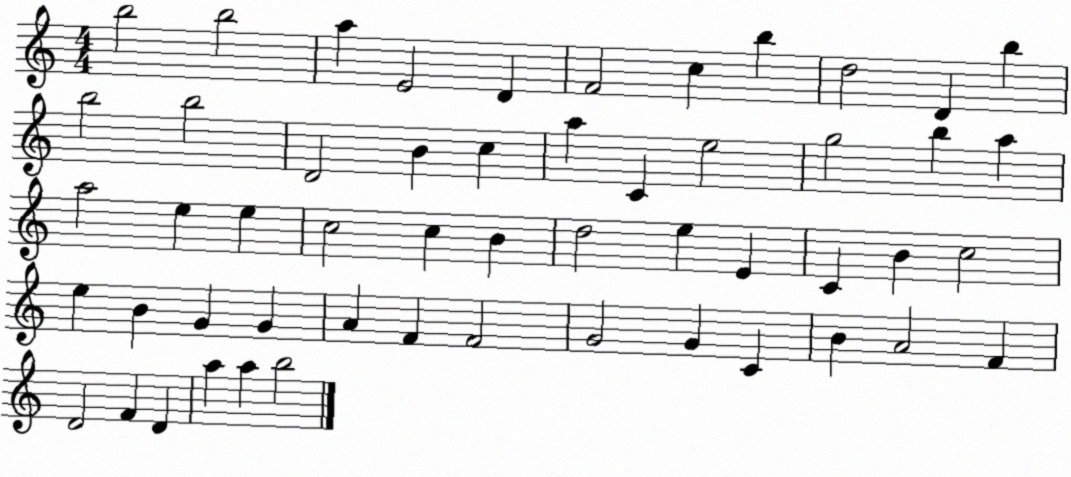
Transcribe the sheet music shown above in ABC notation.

X:1
T:
M:4/4
L:1/8
K:C
b4 b4 | a2 E4 D2 | F4 c2 b2 | d4 D2 b2 |
b4 b4 | D4 B2 c2 | a2 C2 e4 | g4 b2 a2 |
a4 e2 e2 | c4 c2 B2 | d4 e2 E2 | C2 B2 c4 |
e2 B2 G2 G2 | A2 F2 F4 | G4 G2 C2 | B2 A4 F2 |
D4 F2 D2 | a2 a2 b4 |]